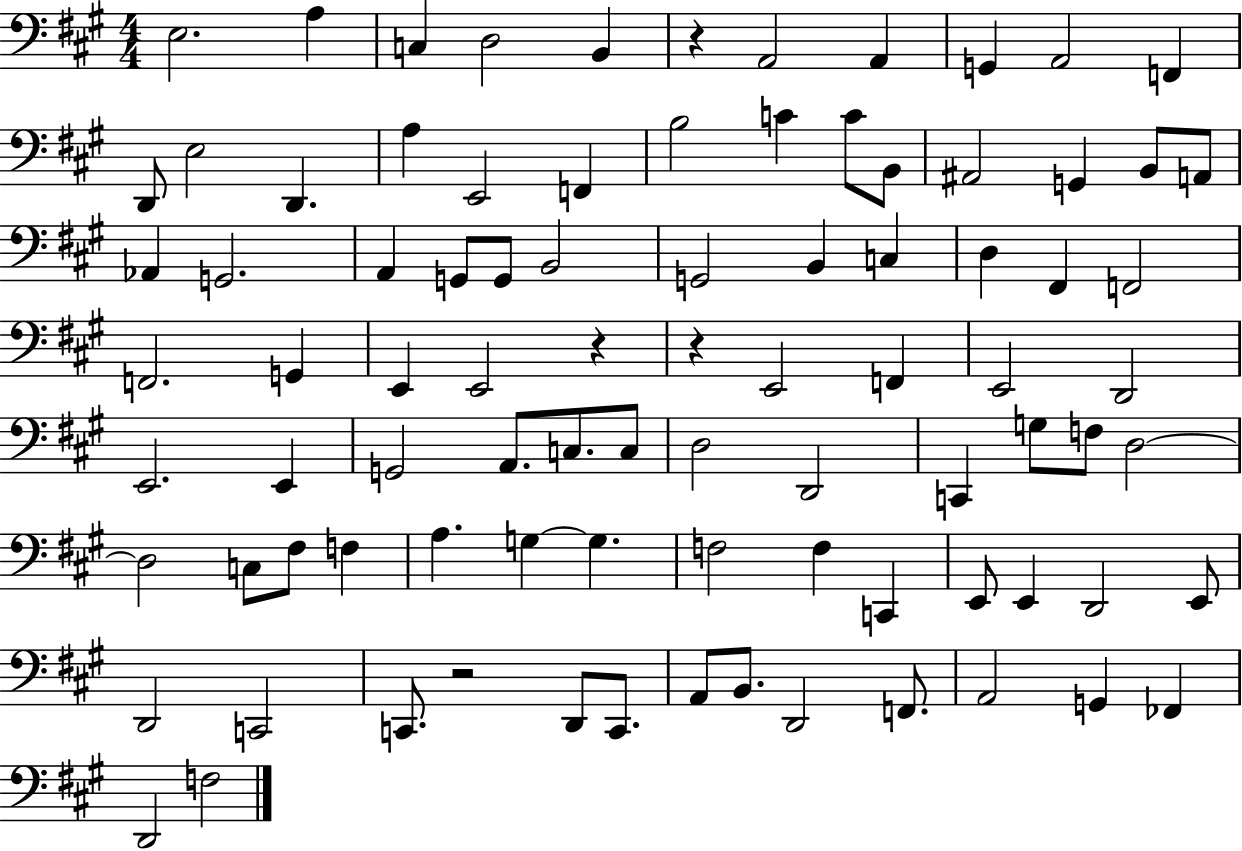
{
  \clef bass
  \numericTimeSignature
  \time 4/4
  \key a \major
  e2. a4 | c4 d2 b,4 | r4 a,2 a,4 | g,4 a,2 f,4 | \break d,8 e2 d,4. | a4 e,2 f,4 | b2 c'4 c'8 b,8 | ais,2 g,4 b,8 a,8 | \break aes,4 g,2. | a,4 g,8 g,8 b,2 | g,2 b,4 c4 | d4 fis,4 f,2 | \break f,2. g,4 | e,4 e,2 r4 | r4 e,2 f,4 | e,2 d,2 | \break e,2. e,4 | g,2 a,8. c8. c8 | d2 d,2 | c,4 g8 f8 d2~ | \break d2 c8 fis8 f4 | a4. g4~ g4. | f2 f4 c,4 | e,8 e,4 d,2 e,8 | \break d,2 c,2 | c,8. r2 d,8 c,8. | a,8 b,8. d,2 f,8. | a,2 g,4 fes,4 | \break d,2 f2 | \bar "|."
}